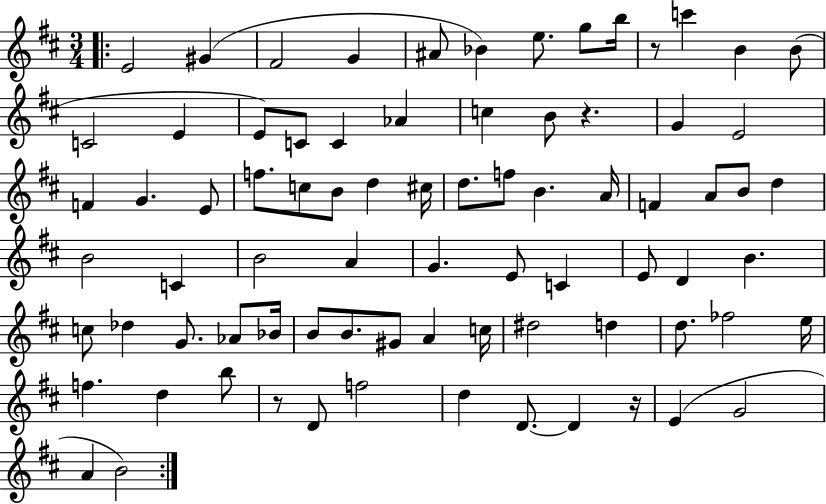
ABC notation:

X:1
T:
M:3/4
L:1/8
K:D
|: E4 (^G2 | F4 G2 | ^A _B2) e3/2 g =b/2 | z =c'2 B2 (B |
=C4 E2 | E) =C =C2 _A2 | =c2 B z3 | G2 E4 |
=F2 G3 E | =f3/2 =c B d2 ^c/2 | d3/2 =f B3 A/2 | =F2 A B d2 |
B4 =C2 | B4 A2 | G3 E =C2 | E D2 B3 |
=c _d2 G3/2 _A _B/2 | B B3/2 ^G A2 =c/2 | ^d4 =d2 | d3/2 _f4 e/2 |
=f3 d2 b | z D =f4 | d2 D3/2- D2 z/2 | (E2 G4 |
A2 B4) :|